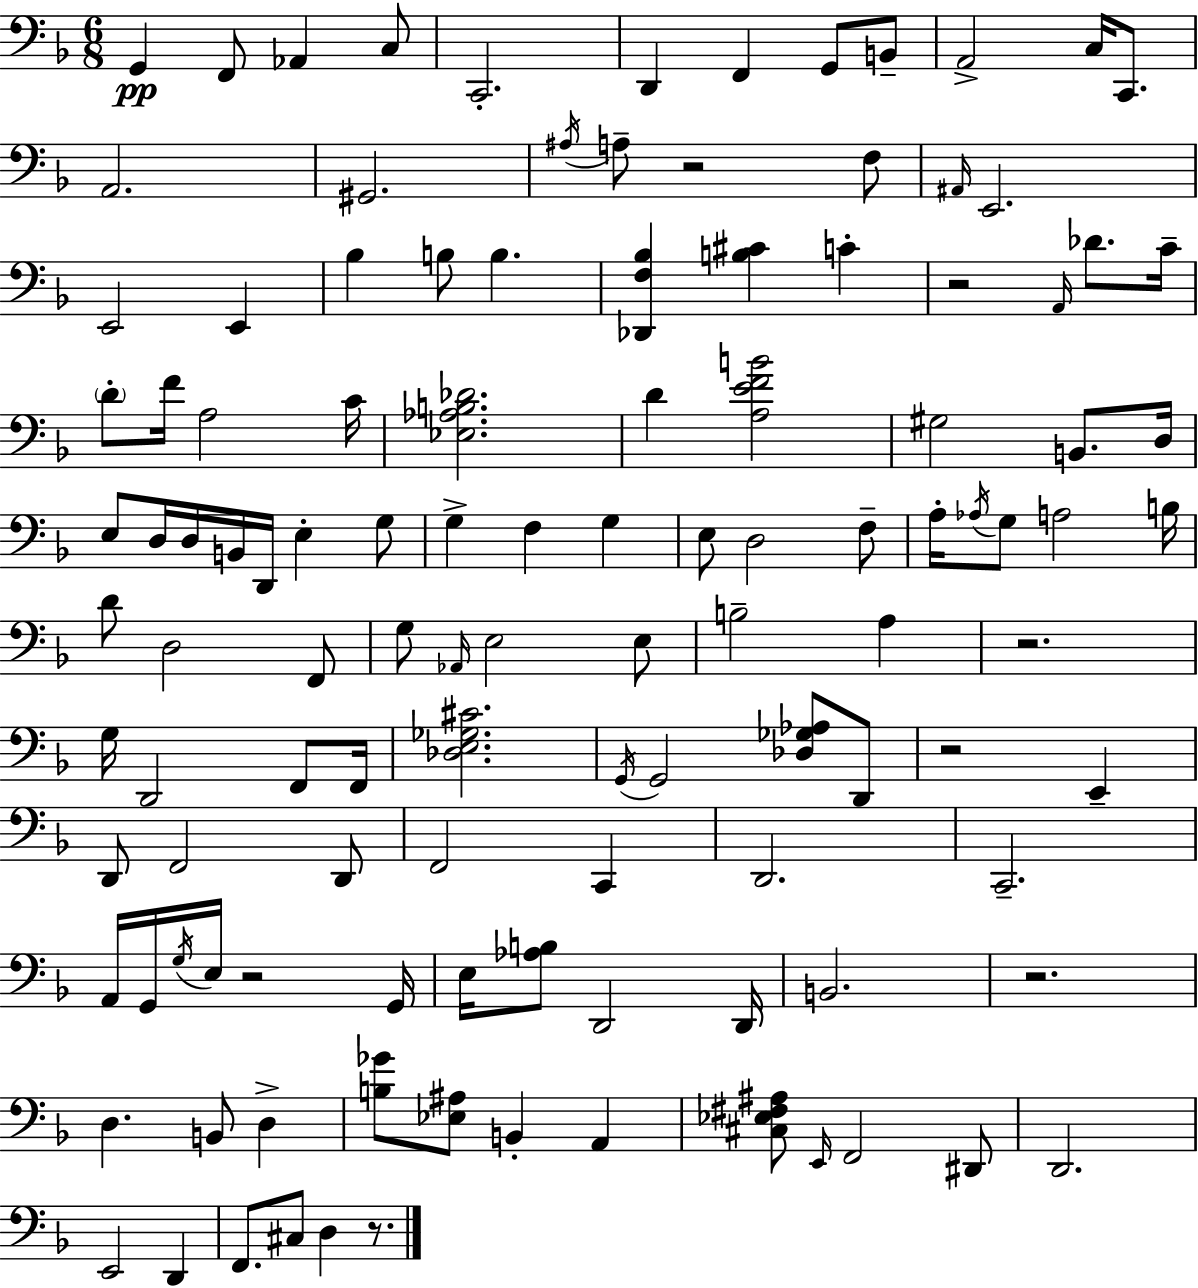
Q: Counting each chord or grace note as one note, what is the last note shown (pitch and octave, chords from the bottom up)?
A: D3